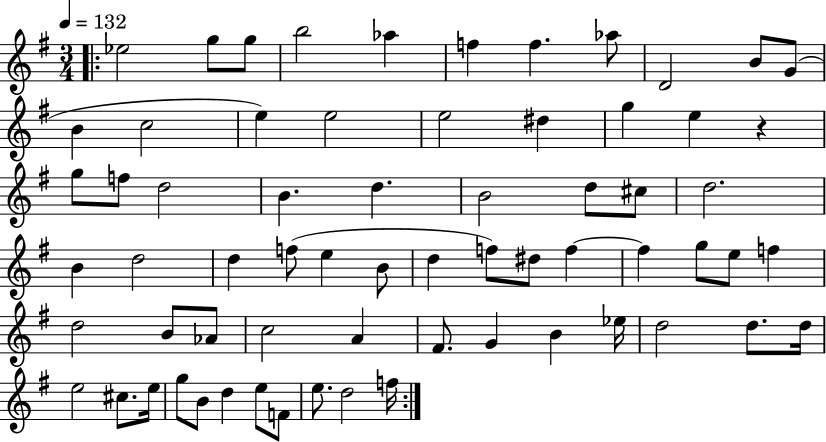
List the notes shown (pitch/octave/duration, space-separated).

Eb5/h G5/e G5/e B5/h Ab5/q F5/q F5/q. Ab5/e D4/h B4/e G4/e B4/q C5/h E5/q E5/h E5/h D#5/q G5/q E5/q R/q G5/e F5/e D5/h B4/q. D5/q. B4/h D5/e C#5/e D5/h. B4/q D5/h D5/q F5/e E5/q B4/e D5/q F5/e D#5/e F5/q F5/q G5/e E5/e F5/q D5/h B4/e Ab4/e C5/h A4/q F#4/e. G4/q B4/q Eb5/s D5/h D5/e. D5/s E5/h C#5/e. E5/s G5/e B4/e D5/q E5/e F4/e E5/e. D5/h F5/s